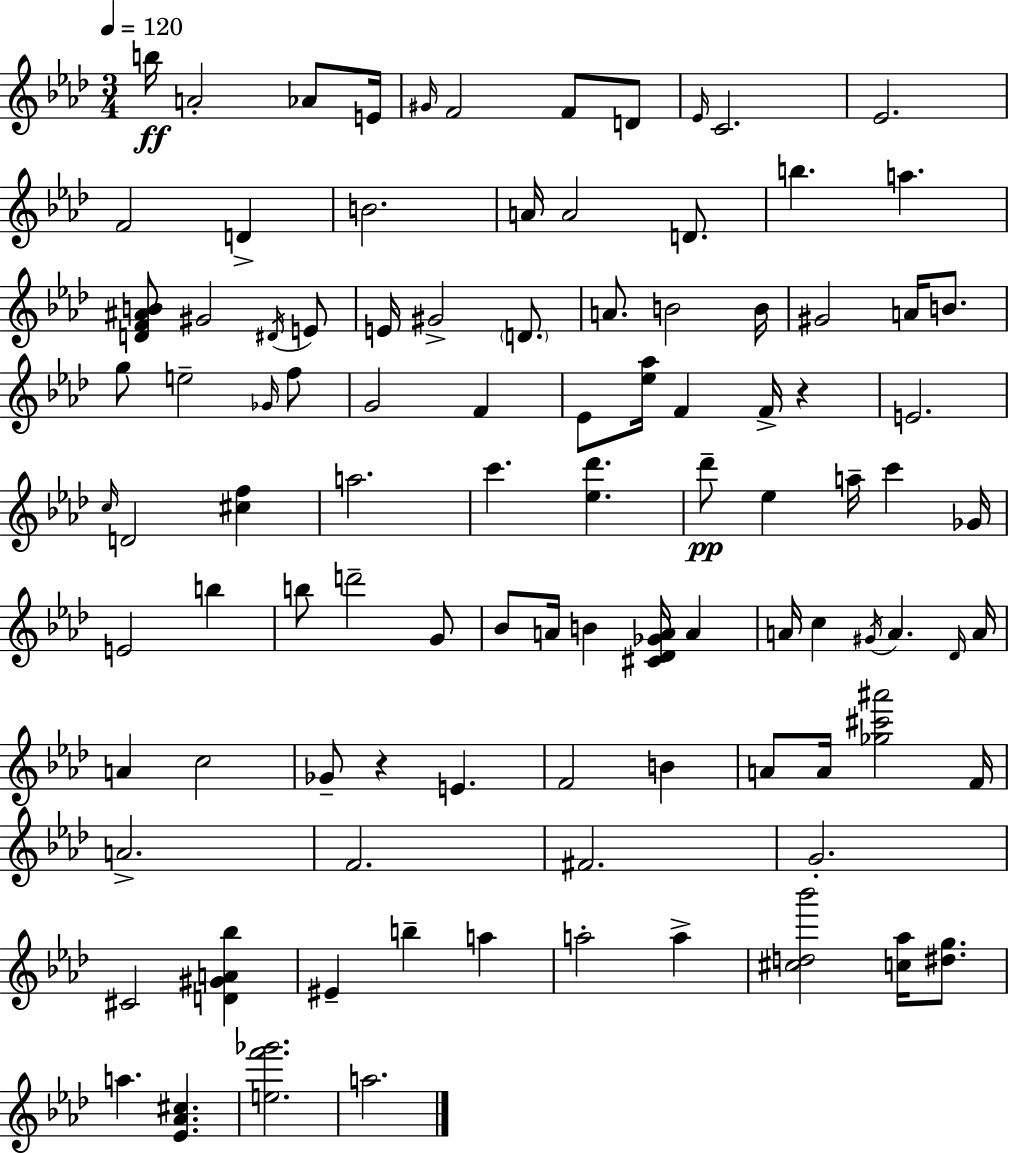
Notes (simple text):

B5/s A4/h Ab4/e E4/s {G#4/s} F4/h F4/e D4/e {Eb4/s} C4/h. Eb4/h. F4/h D4/q B4/h. A4/s A4/h D4/e. B5/q. A5/q. [D4,F4,A#4,B4]/e G#4/h {D#4/s} E4/e E4/s G#4/h D4/e. A4/e. B4/h B4/s G#4/h A4/s B4/e. G5/e E5/h {Gb4/s} F5/e G4/h F4/q Eb4/e [Eb5,Ab5]/s F4/q F4/s R/q E4/h. {C5/s} D4/h [C#5,F5]/q A5/h. C6/q. [Eb5,Db6]/q. Db6/e Eb5/q A5/s C6/q Gb4/s E4/h B5/q B5/e D6/h G4/e Bb4/e A4/s B4/q [C#4,Db4,Gb4,A4]/s A4/q A4/s C5/q {G#4/s} A4/q. {Db4/s} A4/s A4/q C5/h Gb4/e R/q E4/q. F4/h B4/q A4/e A4/s [Gb5,C#6,A#6]/h F4/s A4/h. F4/h. F#4/h. G4/h. C#4/h [D4,G#4,A4,Bb5]/q E#4/q B5/q A5/q A5/h A5/q [C#5,D5,Bb6]/h [C5,Ab5]/s [D#5,G5]/e. A5/q. [Eb4,Ab4,C#5]/q. [E5,F6,Gb6]/h. A5/h.